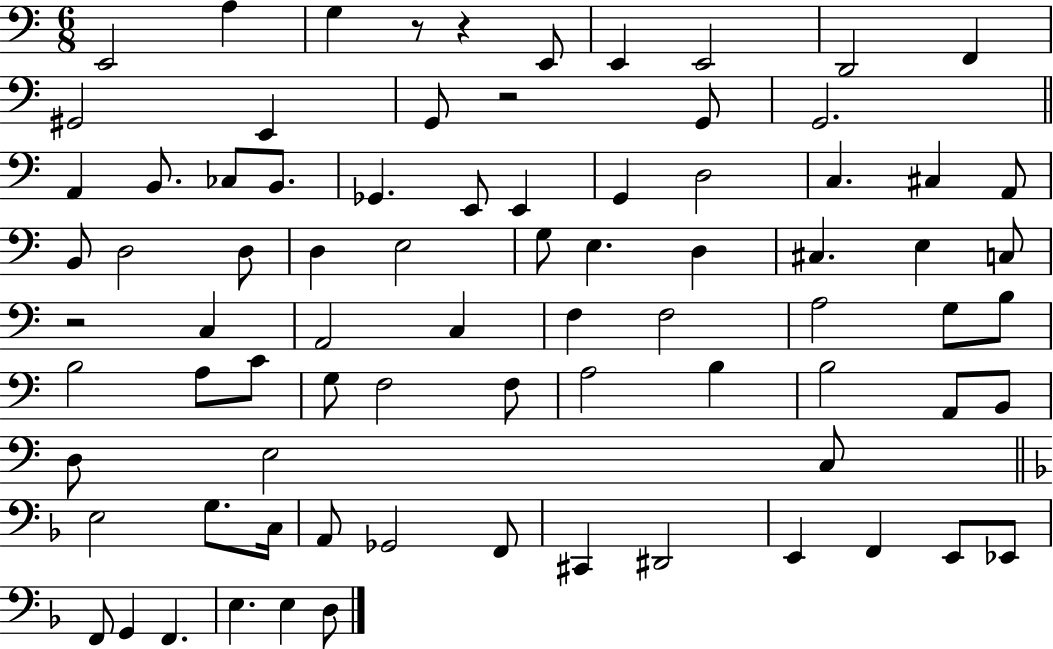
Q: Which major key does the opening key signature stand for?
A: C major